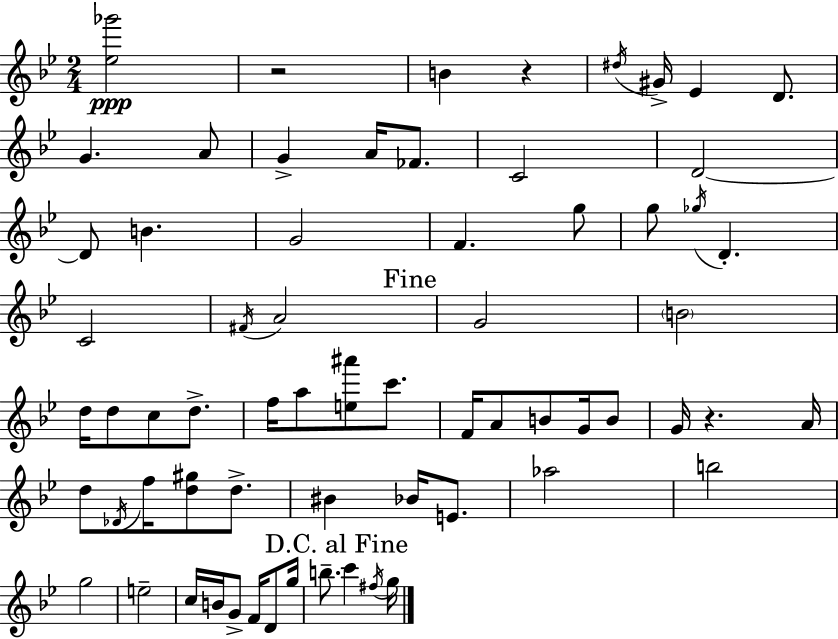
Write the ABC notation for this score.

X:1
T:
M:2/4
L:1/8
K:Bb
!ppp![e_g']4 | z4 | =B2 z2 | {/^d/2} !accent!^G/2 E2 =D3/2 |
G3 A | !accent!G2 A/2 _F3/2 | C4 | D4- |
D =B3 | G4 | F3 g | g {/_g/2} .D3 |
C4 | {/^F/2} A4 "^Fine"| G4 | =B4 |
d/2 d c !accent!d3/2 | f/2 a [=e^a'] c'3/2 | F/2 A =B G/2 =B | G/2 z3 A/2 |
d {/_D/2} f/2 [=d^g] !accent!=d3/2 | ^B2 _B/2 =E3/2 | _a4 | =b4 |
g4 | !tenuto!=e4 | c/2 =B/2 !accent!G F/2 D g/2 | !tenuto!=b3/2 c'2 {/^f/2} g/2 "^D.C. al Fine"|]